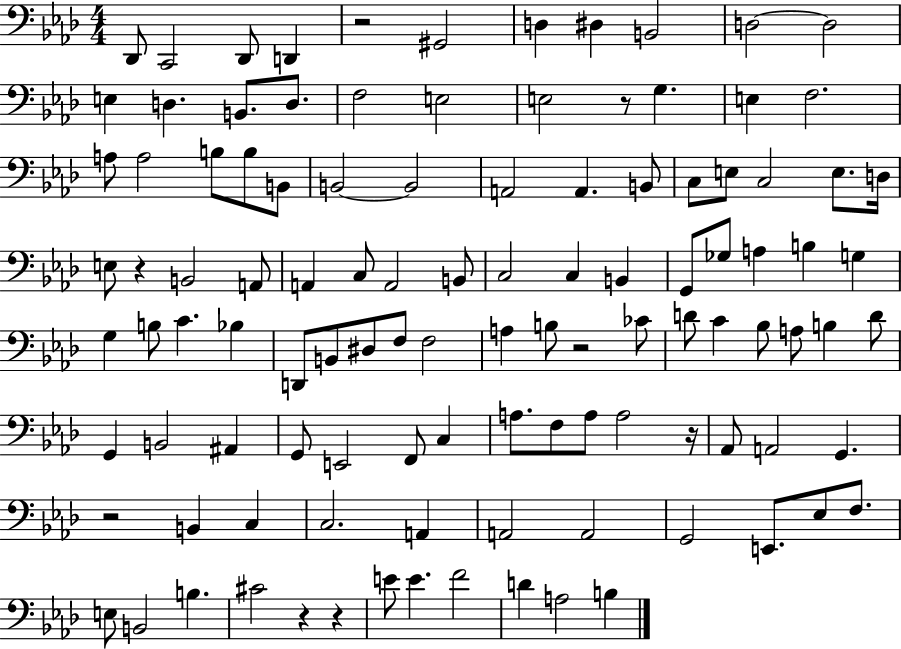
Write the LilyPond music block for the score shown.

{
  \clef bass
  \numericTimeSignature
  \time 4/4
  \key aes \major
  des,8 c,2 des,8 d,4 | r2 gis,2 | d4 dis4 b,2 | d2~ d2 | \break e4 d4. b,8. d8. | f2 e2 | e2 r8 g4. | e4 f2. | \break a8 a2 b8 b8 b,8 | b,2~ b,2 | a,2 a,4. b,8 | c8 e8 c2 e8. d16 | \break e8 r4 b,2 a,8 | a,4 c8 a,2 b,8 | c2 c4 b,4 | g,8 ges8 a4 b4 g4 | \break g4 b8 c'4. bes4 | d,8 b,8 dis8 f8 f2 | a4 b8 r2 ces'8 | d'8 c'4 bes8 a8 b4 d'8 | \break g,4 b,2 ais,4 | g,8 e,2 f,8 c4 | a8. f8 a8 a2 r16 | aes,8 a,2 g,4. | \break r2 b,4 c4 | c2. a,4 | a,2 a,2 | g,2 e,8. ees8 f8. | \break e8 b,2 b4. | cis'2 r4 r4 | e'8 e'4. f'2 | d'4 a2 b4 | \break \bar "|."
}